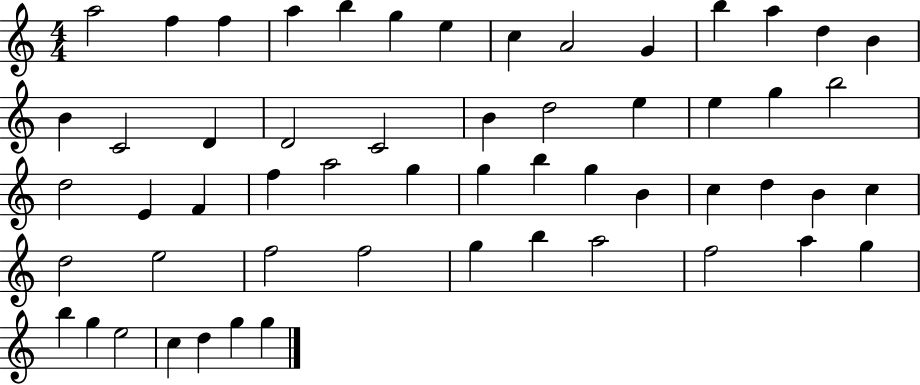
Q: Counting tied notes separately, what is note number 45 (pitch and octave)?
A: B5